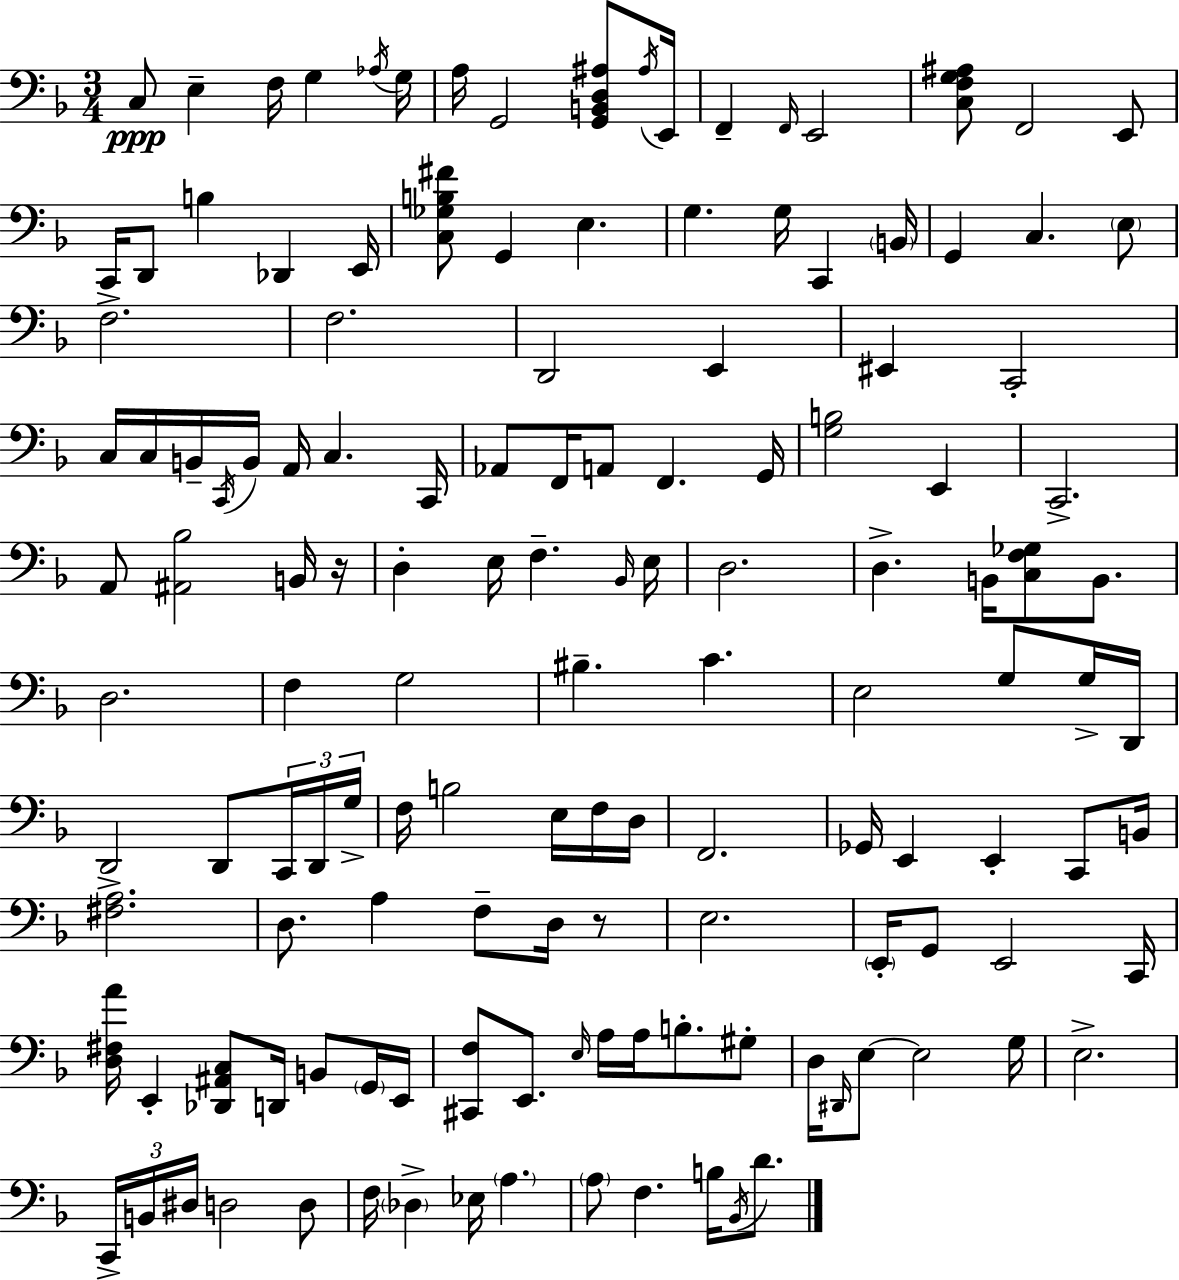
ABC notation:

X:1
T:
M:3/4
L:1/8
K:F clef=bass
!ppp!C, !tenuto!E,2 F,/2 G,2 {/_A,/2} G,/2 | A,/2 G,,4 [G,,=B,,D,^A,] {/^A,/2} E,,/2 | !tenuto!F,,2 {F,,/2} E,,4 | [C,F,G,^A,] F,,4 E,, |
!accent!C,,/2 D,, =B,2 _D,,2 E,,/2 | [C,_G,=B,^F] =G,,2 E,3 | G,3 G,/2 C,,2 =B,,/2 | G,,2 C,3 E, |
F,6 | F,6 | D,,4 E,,2 | ^E,,2 .C,,4 |
C,/2 C,/2 !tenuto!=B,,/2 {/C,,/2} =B,,/2 A,,/2 C,3 C,,/2 | _A,, F,,/2 =A,, F,,3 G,,/2 | [G,=B,]4 E,,2 | !accent!C,,6 |
A,, [^A,,B,]4 =B,,/2 z/2 | .D,2 E,/2 !tenuto!F,3 {B,,/2} E,/2 | D,6 | !accent!D,3 =B,,/2 [C,F,_G,] =B,,3/2 |
D,6 | F,2 G,4 | !tenuto!^B,3 C3 | E,4 G, !accent!G,/2 D,,/2 |
!accent!D,,4 D,, (3C,,/2 D,,/2 !accent!G,/2 | F,/2 =B,4 E,/2 F,/2 D,/2 | F,,6 | _G,,/2 E,,2 .E,,2 C,, =B,,/2 |
[^F,A,]6 | D,3/2 A,2 !tenuto!F, D,/2 z | E,6 | .E,,/2 G,, E,,4 C,,/2 |
[D,^F,A]/2 .E,,2 [_D,,^A,,C,] =D,,/2 =B,, G,,/2 E,,/2 | [^C,,F,] E,,3/2 {E,/2} A,/2 A,/2 .=B,3/2 .^G, | D,/2 {^D,,/2} E,- E,4 G,/2 | !accent!E,6 |
(3!accent!C,,/2 =B,,/2 ^D,/2 =D,4 =D, | F,/2 !accent!_D,2 _E,/2 A,3 | A, F,3 =B,/2 {/_B,,/2} D3/2 |]